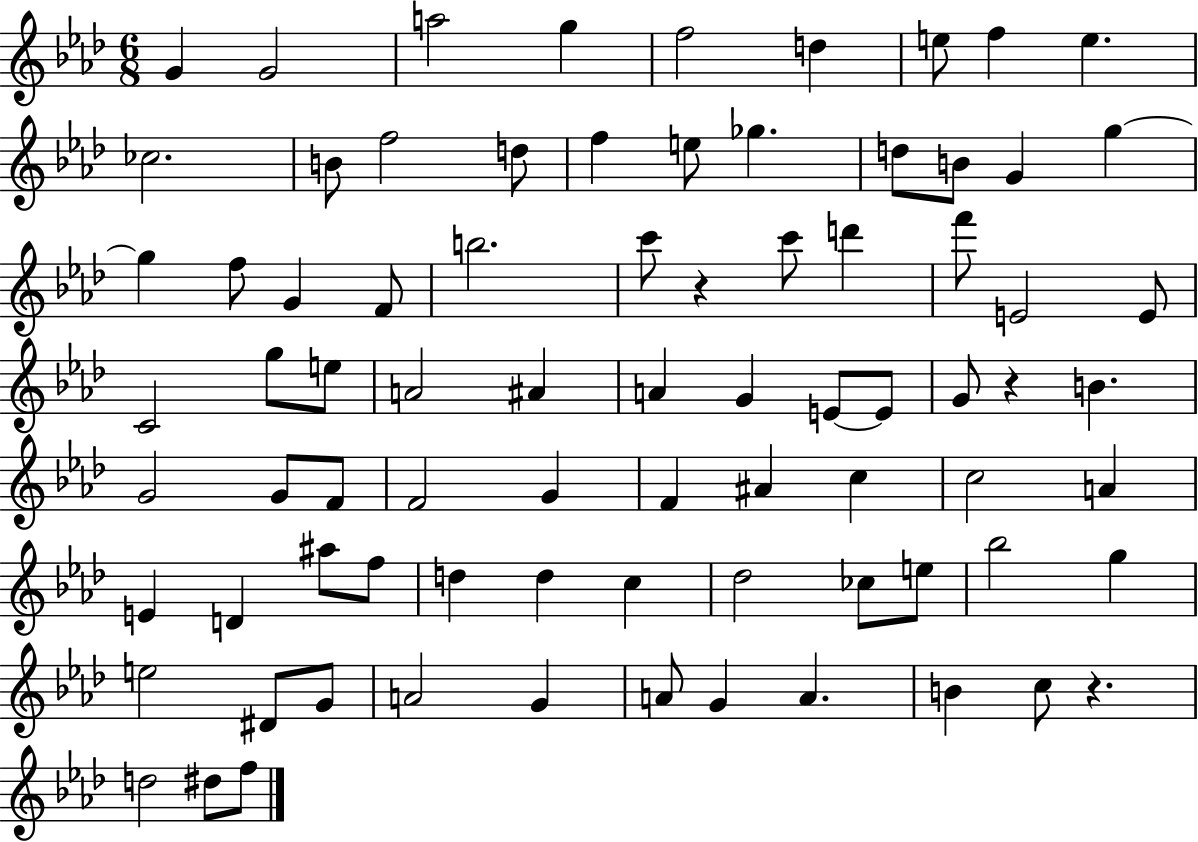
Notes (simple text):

G4/q G4/h A5/h G5/q F5/h D5/q E5/e F5/q E5/q. Cb5/h. B4/e F5/h D5/e F5/q E5/e Gb5/q. D5/e B4/e G4/q G5/q G5/q F5/e G4/q F4/e B5/h. C6/e R/q C6/e D6/q F6/e E4/h E4/e C4/h G5/e E5/e A4/h A#4/q A4/q G4/q E4/e E4/e G4/e R/q B4/q. G4/h G4/e F4/e F4/h G4/q F4/q A#4/q C5/q C5/h A4/q E4/q D4/q A#5/e F5/e D5/q D5/q C5/q Db5/h Cb5/e E5/e Bb5/h G5/q E5/h D#4/e G4/e A4/h G4/q A4/e G4/q A4/q. B4/q C5/e R/q. D5/h D#5/e F5/e